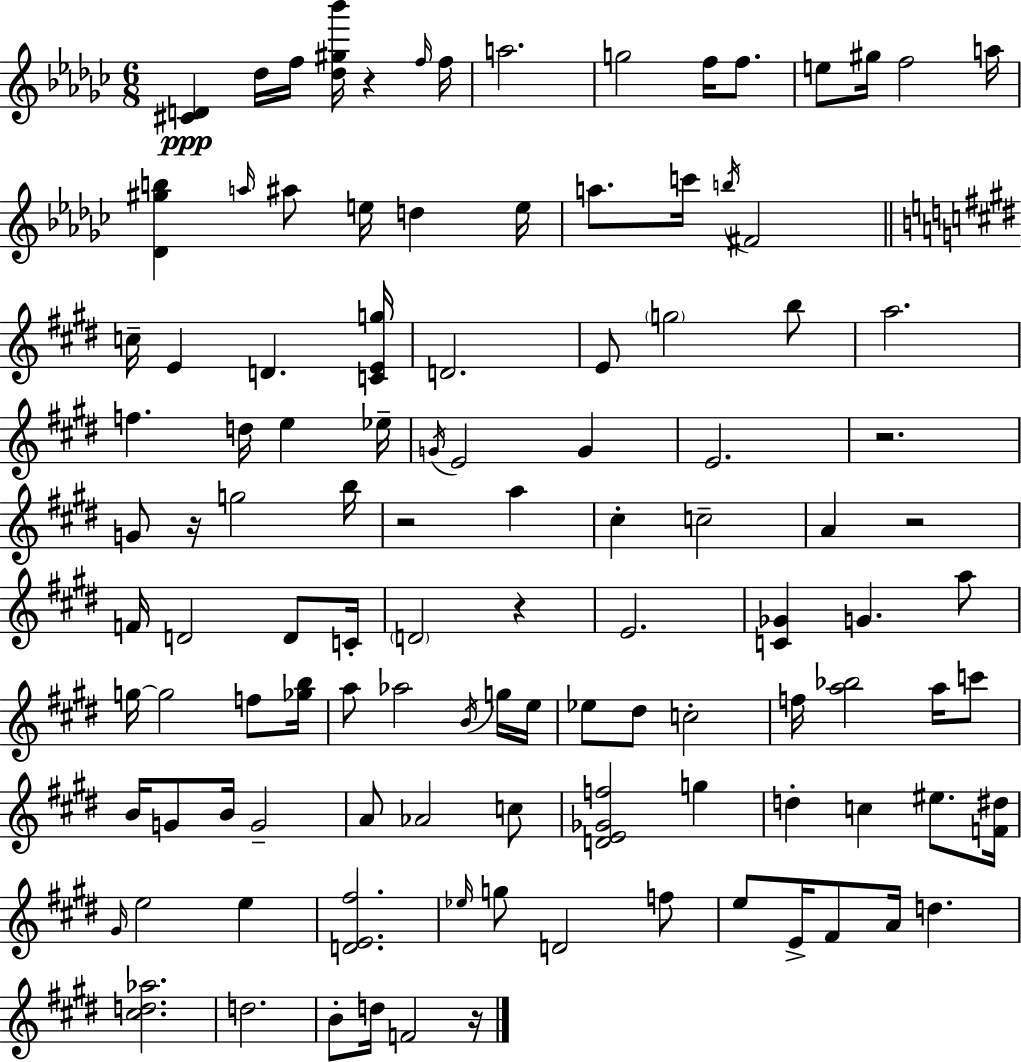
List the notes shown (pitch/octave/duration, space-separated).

[C#4,D4]/q Db5/s F5/s [Db5,G#5,Bb6]/s R/q {F5/s} F5/s A5/h. G5/h F5/s F5/e. E5/e G#5/s F5/h A5/s [Db4,G#5,B5]/q {A5/s} A#5/e E5/s D5/q E5/s A5/e. C6/s {B5/s} F#4/h C5/s E4/q D4/q. [C4,E4,G5]/s D4/h. E4/e G5/h B5/e A5/h. F5/q. D5/s E5/q Eb5/s {G4/s} E4/h G4/q E4/h. R/h. G4/e R/s G5/h B5/s R/h A5/q C#5/q C5/h A4/q R/h F4/s D4/h D4/e C4/s D4/h R/q E4/h. [C4,Gb4]/q G4/q. A5/e G5/s G5/h F5/e [Gb5,B5]/s A5/e Ab5/h {B4/s} G5/s E5/s Eb5/e D#5/e C5/h F5/s [A5,Bb5]/h A5/s C6/e B4/s G4/e B4/s G4/h A4/e Ab4/h C5/e [D4,E4,Gb4,F5]/h G5/q D5/q C5/q E#5/e. [F4,D#5]/s {G#4/s} E5/h E5/q [D4,E4,F#5]/h. {Eb5/s} G5/e D4/h F5/e E5/e E4/s F#4/e A4/s D5/q. [C#5,D5,Ab5]/h. D5/h. B4/e D5/s F4/h R/s